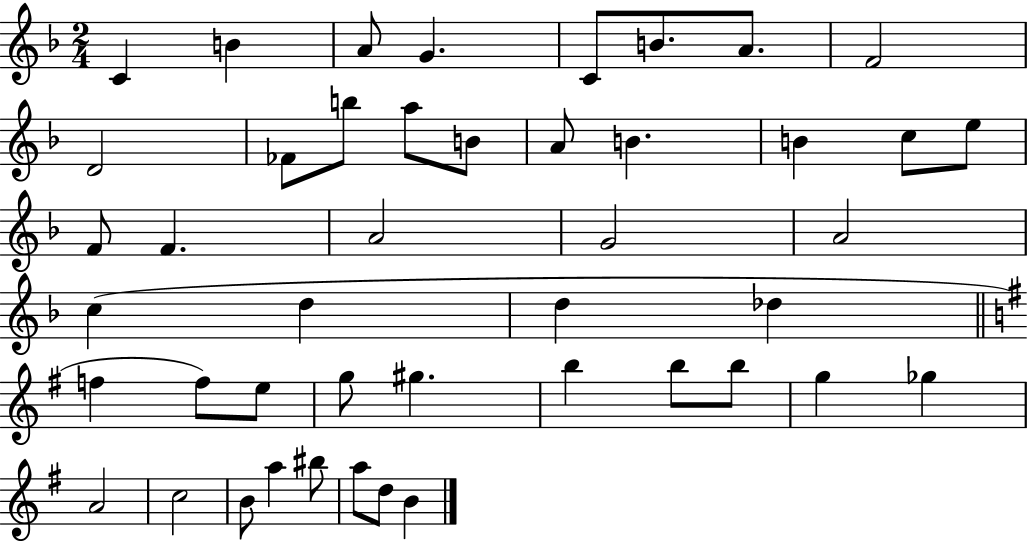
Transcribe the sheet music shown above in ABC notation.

X:1
T:
M:2/4
L:1/8
K:F
C2 =B2 | A G3 | C =B3/2 A3/2 | F4 |
D4 | _F =b a =B | A =B3 | =B2 c e |
F F3 | A4 | G4 | A4 |
(c2 d2 | d2 _d2 ||
K:Em
=f2 =f) e | g ^g3 | b2 b b | g2 _g2 |
A4 | c4 | B a2 ^b | a d B2 |]